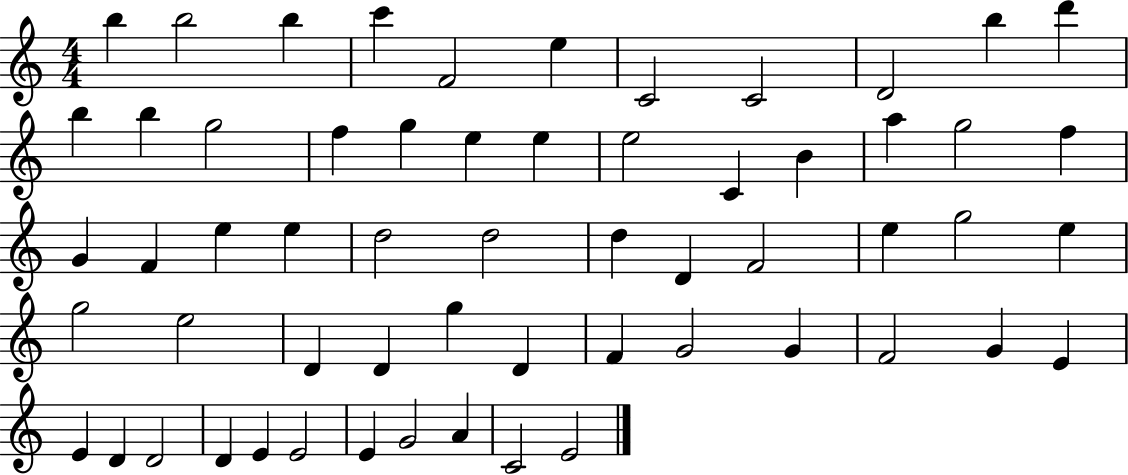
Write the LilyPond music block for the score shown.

{
  \clef treble
  \numericTimeSignature
  \time 4/4
  \key c \major
  b''4 b''2 b''4 | c'''4 f'2 e''4 | c'2 c'2 | d'2 b''4 d'''4 | \break b''4 b''4 g''2 | f''4 g''4 e''4 e''4 | e''2 c'4 b'4 | a''4 g''2 f''4 | \break g'4 f'4 e''4 e''4 | d''2 d''2 | d''4 d'4 f'2 | e''4 g''2 e''4 | \break g''2 e''2 | d'4 d'4 g''4 d'4 | f'4 g'2 g'4 | f'2 g'4 e'4 | \break e'4 d'4 d'2 | d'4 e'4 e'2 | e'4 g'2 a'4 | c'2 e'2 | \break \bar "|."
}